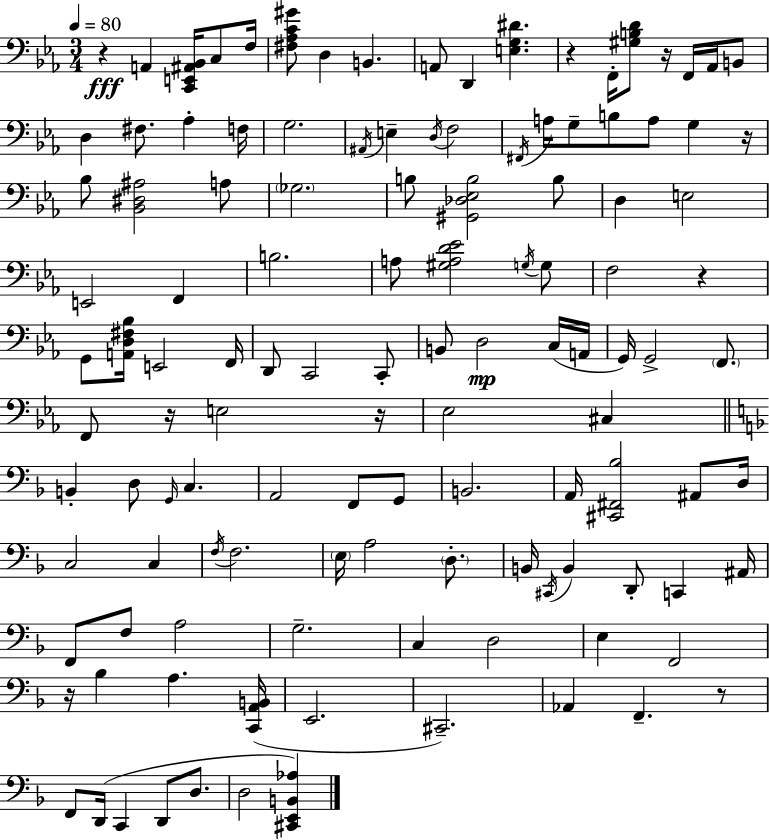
{
  \clef bass
  \numericTimeSignature
  \time 3/4
  \key c \minor
  \tempo 4 = 80
  r4\fff a,4 <c, e, ais, bes,>16 c8 f16 | <fis aes c' gis'>8 d4 b,4. | a,8 d,4 <e g dis'>4. | r4 f,16-. <gis b d'>8 r16 f,16 aes,16 b,8 | \break d4 fis8. aes4-. f16 | g2. | \acciaccatura { ais,16 } e4-- \acciaccatura { d16 } f2 | \acciaccatura { fis,16 } a16 g8-- b8 a8 g4 r16 | \break bes8 <bes, dis ais>2 a8 | \parenthesize ges2. | b8 <gis, des ees b>2 b8 | d4 e2 | \break e,2 f,4 | b2. | a8 <gis a d' ees'>2 \acciaccatura { g16 } g8 | f2 r4 | \break g,8 <a, d fis bes>16 e,2 f,16 | d,8 c,2 c,8-. | b,8 d2\mp c16( a,16 | g,16) g,2-> \parenthesize f,8. | \break f,8 r16 e2 r16 | ees2 cis4 | \bar "||" \break \key d \minor b,4-. d8 \grace { g,16 } c4. | a,2 f,8 g,8 | b,2. | a,16 <cis, fis, bes>2 ais,8 d16 | \break c2 c4 | \acciaccatura { f16 } f2. | \parenthesize e16 a2 \parenthesize d8.-. | b,16 \acciaccatura { cis,16 } b,4 d,8-. c,4 ais,16 | \break f,8 f8 a2 | g2.-- | c4 d2 | e4 f,2 | \break r16 bes4 a4. <c, a, b,>16( | e,2. | cis,2.--) | aes,4 f,4.-- r8 | \break f,8 d,16( c,4 d,8 d8. | d2 <cis, e, b, aes>4) | \bar "|."
}